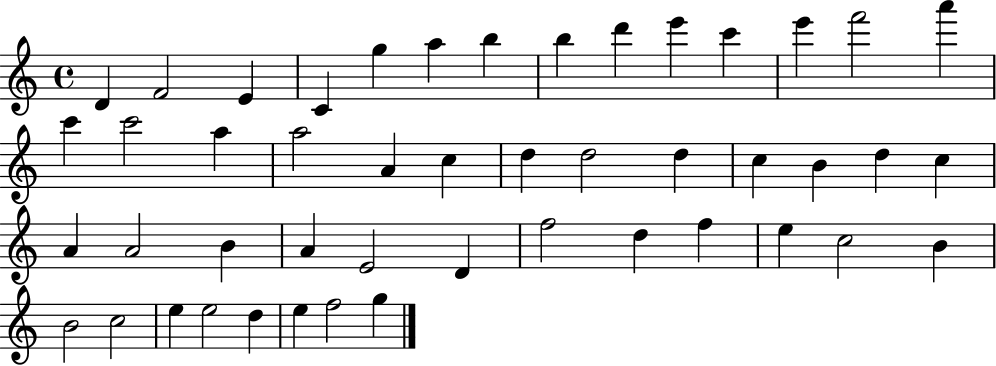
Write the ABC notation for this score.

X:1
T:
M:C
L:1/8
K:C
D2 F4 E2 | C2 g2 a2 b2 | b2 d'2 e'2 c'2 | e'2 f'4 a'2 |
c'2 c'4 a2 | a4 A2 c2 | d2 d4 d2 | c2 B2 d2 c2 |
A2 A4 B2 | A2 E4 D2 | f4 d2 f2 | e2 c4 B2 |
B4 c4 | e2 e4 d2 | e2 f4 g2 |]